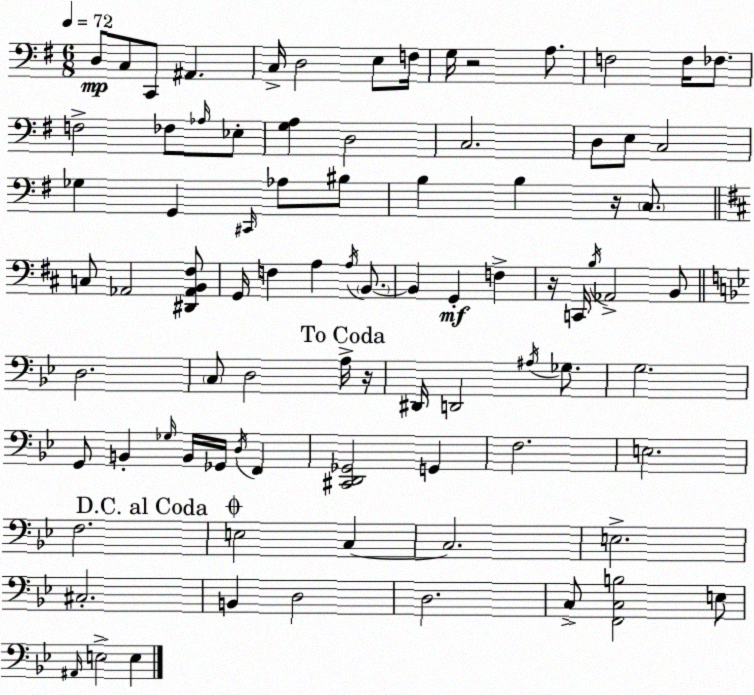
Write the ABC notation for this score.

X:1
T:
M:6/8
L:1/8
Q:1/4=72
K:Em clef=bass
!mp!D, C, C,, ^A,,3 | !accent!C,/2 D,4 E, =F,/2 | G,/2 z4 A,3/2 | =F,4 =F,/2 _F,3/2 |
!accent!=F,4 _F, {_A,/2} ._E, | [G,A,]2 D,4 | C,6 | D, E, C,4 |
_G,2 =G,,2 {^C,,/2} _A, ^B, | B,2 B,2 z/2 C,3/2 ||
K:D clef=bass
=C, _A,,4 [^D,,_A,,B,,F,] | G,,/2 =F,2 A,2 {/A,/2} B,,3/2- | B,,2 !mf!.G,,2 !accent!=F,2 | z/2 =C,,/2 {/B,/2} !accent!_A,,4 B,, ||
K:Bb clef=bass
D,6 | C, D,4 !accent!A,/2 z/2 "^To Coda"| ^D,,/2 =D,,4 {/^A,/2} _G,3/2 | G,6 |
G,, .=B,,2 {_G,/2} =B,,/2 _G,,/2 {/D,/2} F,,2 | [^C,,D,,_G,,]4 =G,,2 | F,6 | =E,6 |
F,6 "^D.C. al Coda"| !coda!=E,4 C,2- | C,6 | !accent!=E,6 |
.^C,6 | =B,,2 D,4 | D,6 | !accent!C, [F,,C,=B,]4 =E, |
{^A,,/2} !accent!=E,4 =E,2 |]